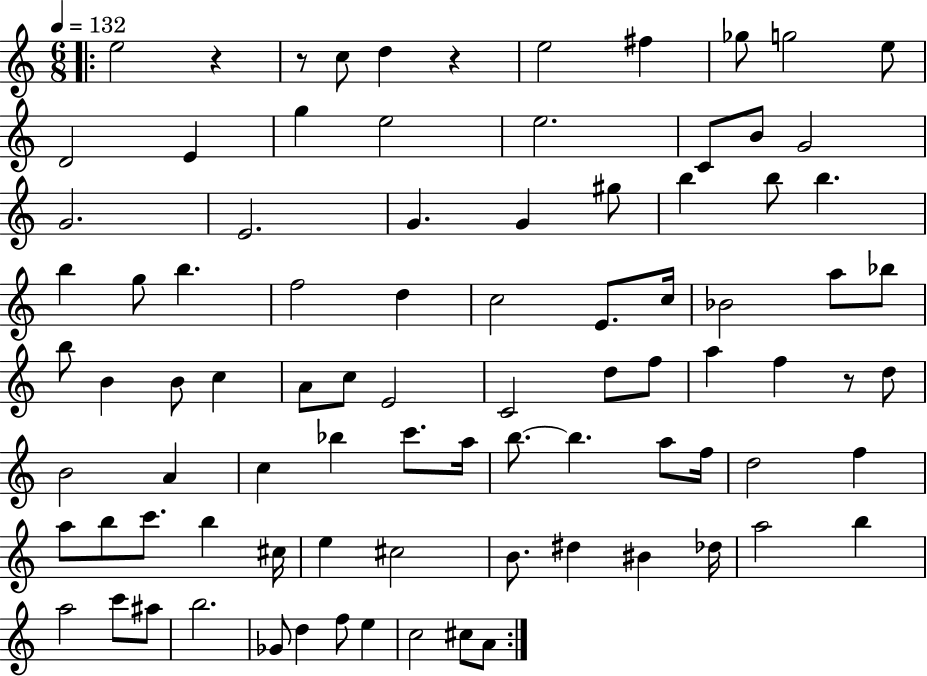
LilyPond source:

{
  \clef treble
  \numericTimeSignature
  \time 6/8
  \key c \major
  \tempo 4 = 132
  \repeat volta 2 { \bar ".|:" e''2 r4 | r8 c''8 d''4 r4 | e''2 fis''4 | ges''8 g''2 e''8 | \break d'2 e'4 | g''4 e''2 | e''2. | c'8 b'8 g'2 | \break g'2. | e'2. | g'4. g'4 gis''8 | b''4 b''8 b''4. | \break b''4 g''8 b''4. | f''2 d''4 | c''2 e'8. c''16 | bes'2 a''8 bes''8 | \break b''8 b'4 b'8 c''4 | a'8 c''8 e'2 | c'2 d''8 f''8 | a''4 f''4 r8 d''8 | \break b'2 a'4 | c''4 bes''4 c'''8. a''16 | b''8.~ b''4. a''8 f''16 | d''2 f''4 | \break a''8 b''8 c'''8. b''4 cis''16 | e''4 cis''2 | b'8. dis''4 bis'4 des''16 | a''2 b''4 | \break a''2 c'''8 ais''8 | b''2. | ges'8 d''4 f''8 e''4 | c''2 cis''8 a'8 | \break }
}